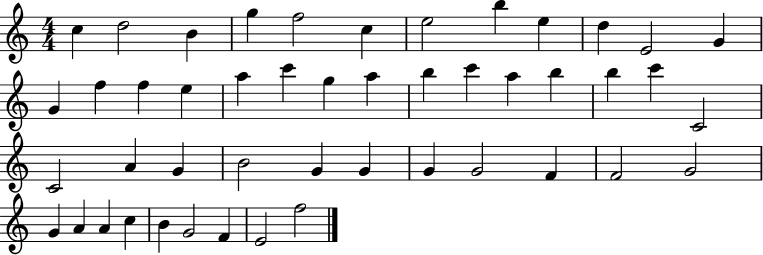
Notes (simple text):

C5/q D5/h B4/q G5/q F5/h C5/q E5/h B5/q E5/q D5/q E4/h G4/q G4/q F5/q F5/q E5/q A5/q C6/q G5/q A5/q B5/q C6/q A5/q B5/q B5/q C6/q C4/h C4/h A4/q G4/q B4/h G4/q G4/q G4/q G4/h F4/q F4/h G4/h G4/q A4/q A4/q C5/q B4/q G4/h F4/q E4/h F5/h